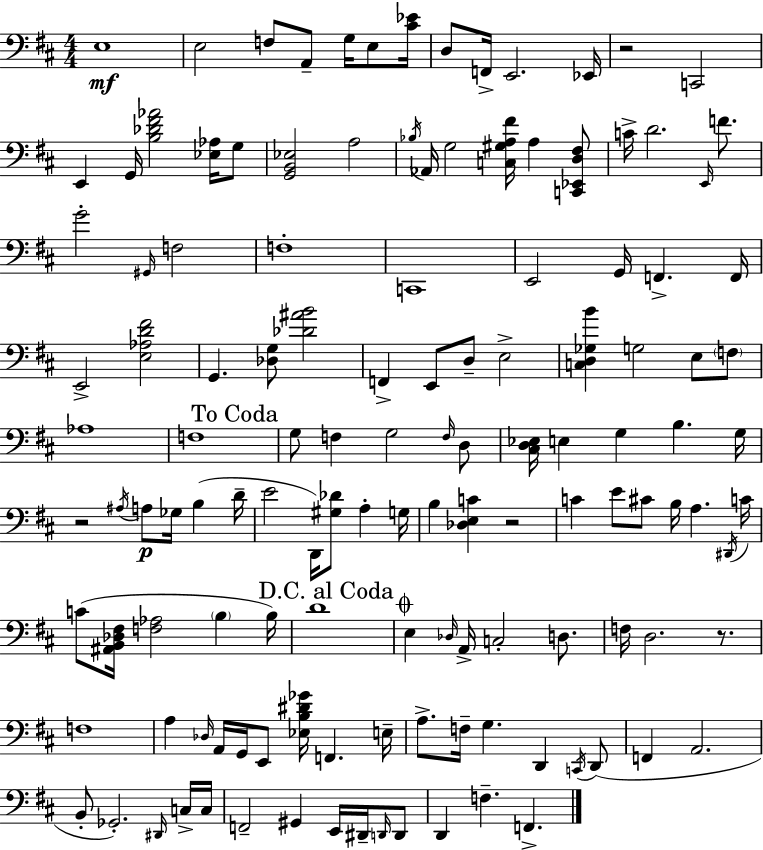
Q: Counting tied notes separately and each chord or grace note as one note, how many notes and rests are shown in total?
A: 130